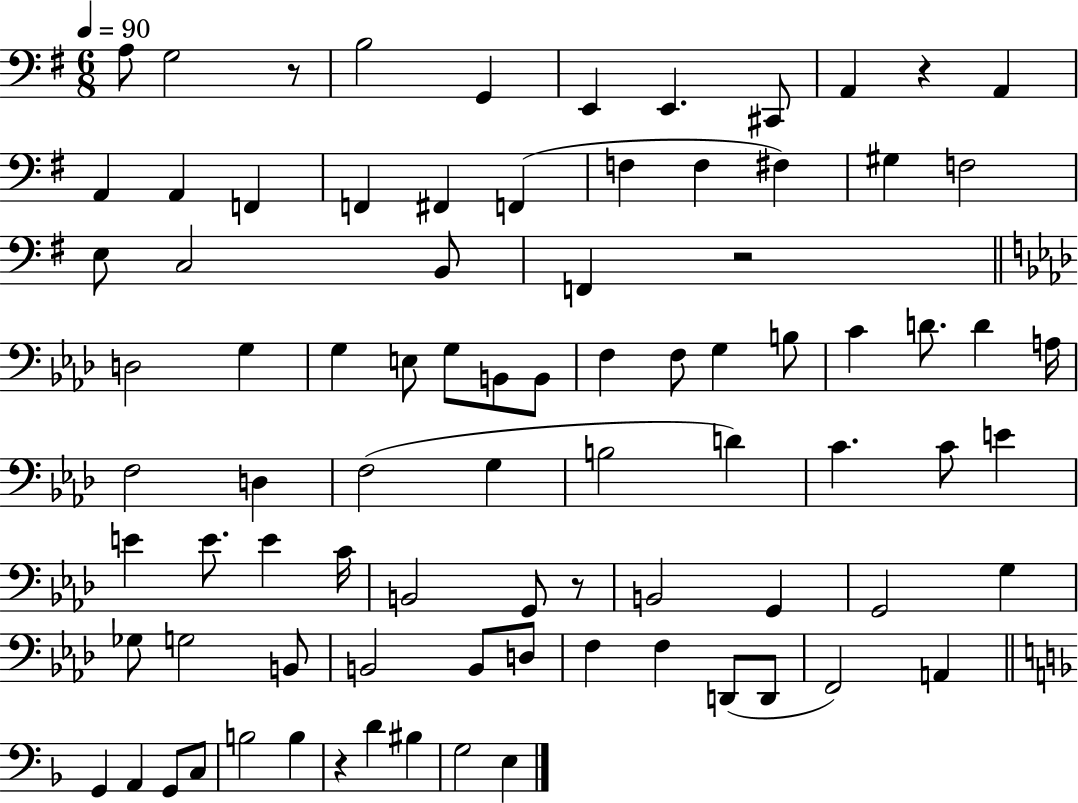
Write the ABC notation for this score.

X:1
T:
M:6/8
L:1/8
Q:1/4=90
K:G clef=bass
A, G,4 z | B,4 G,,2 | E,,2 E,,3 ^C,, | A,,2 z2 A,,2 |
A,,2 A,,2 =F,,2 | =F,,2 ^F,,2 (=F,,2 | =F,2 =F,2 ^F,2) | ^G,2 =F,4 |
E, C,4 B,, | =F,,2 z4 ||
K:Ab clef=bass
=D,4 G,2 | G,2 =E, G, =B,, =B,, | F,2 F, G,2 =B, | C2 =D3/2 =D2 =A,/2 |
F,4 =D,2 | (F,4 G,2 | =B,4 =D2) | C3 C =E2 |
=E2 =E3/2 =E2 C/2 | =B,,4 G,, z | =B,,4 G,,2 | G,,4 G,2 |
_G, =G,4 =B,, | =B,,4 =B,, =D, | F,2 F,2 (=D,, =D,, | F,,4) =A,,2 ||
K:F clef=bass
G,,2 A,,2 G,, C, | =B,4 =B,2 | z2 D2 ^B,2 | G,4 E,2 |]